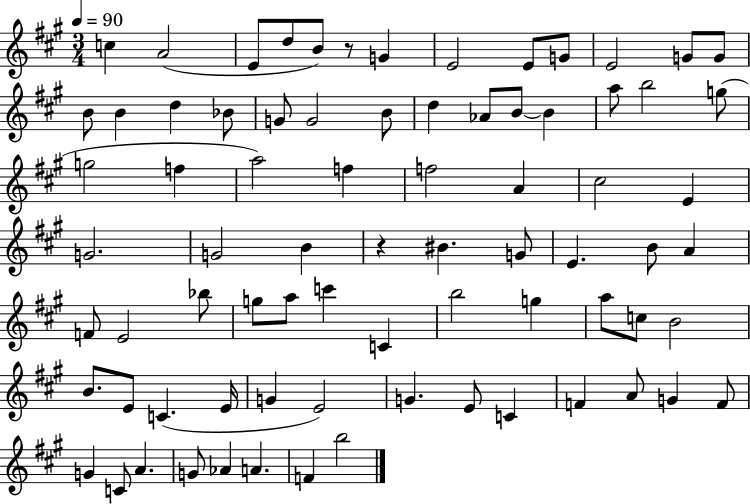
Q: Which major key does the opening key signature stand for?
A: A major